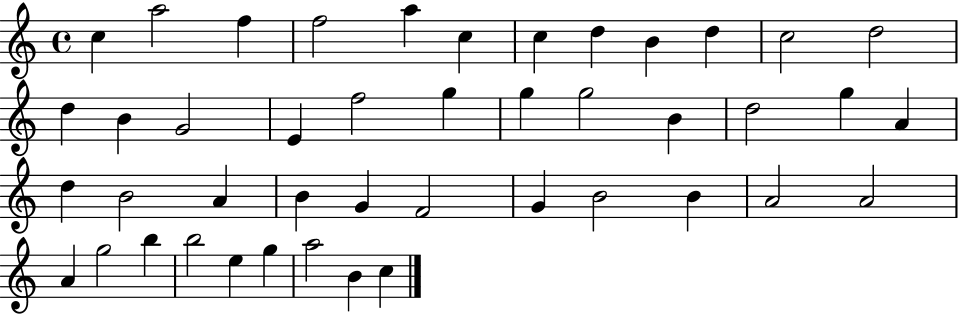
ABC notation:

X:1
T:
M:C
L:1/8
K:C
c2 a4 f2 | f4 a2 c2 | c2 d2 B2 d2 | c4 d4 |
d2 B2 G4 | E2 f4 g2 | g2 g4 B2 | d4 g2 A2 |
d2 B4 A2 | B2 G2 F4 | G2 B4 B2 | A4 A4 |
A2 g4 b2 | b4 e2 g2 | a4 B2 c2 |]